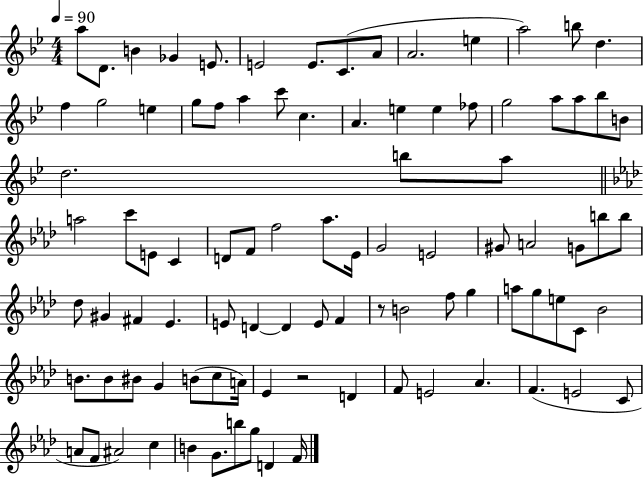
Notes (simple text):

A5/e D4/e. B4/q Gb4/q E4/e. E4/h E4/e. C4/e. A4/e A4/h. E5/q A5/h B5/e D5/q. F5/q G5/h E5/q G5/e F5/e A5/q C6/e C5/q. A4/q. E5/q E5/q Fb5/e G5/h A5/e A5/e Bb5/e B4/e D5/h. B5/e A5/e A5/h C6/e E4/e C4/q D4/e F4/e F5/h Ab5/e. Eb4/s G4/h E4/h G#4/e A4/h G4/e B5/e B5/e Db5/e G#4/q F#4/q Eb4/q. E4/e D4/q D4/q E4/e F4/q R/e B4/h F5/e G5/q A5/e G5/e E5/e C4/e Bb4/h B4/e. B4/e B#4/e G4/q B4/e C5/e A4/s Eb4/q R/h D4/q F4/e E4/h Ab4/q. F4/q. E4/h C4/e A4/e F4/e A#4/h C5/q B4/q G4/e. B5/e G5/e D4/q F4/s